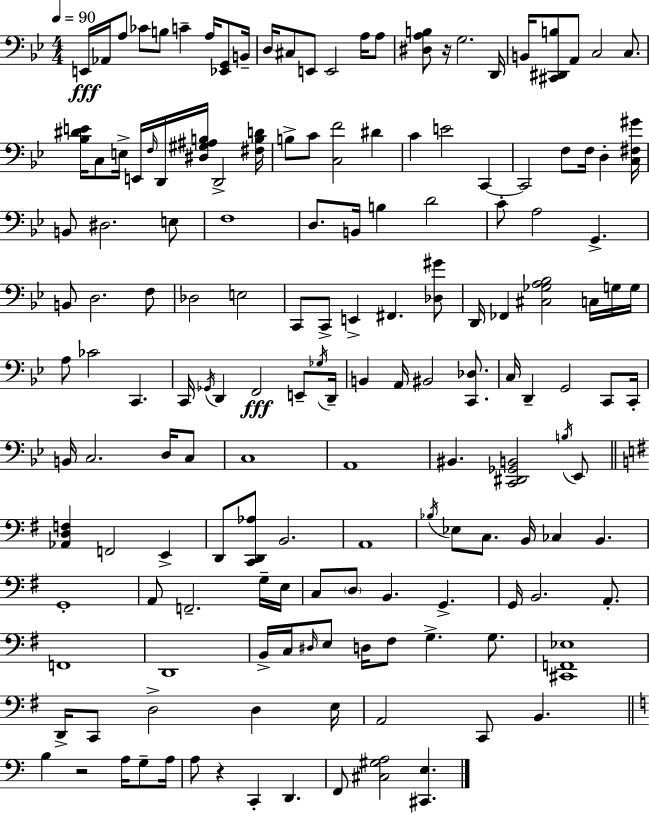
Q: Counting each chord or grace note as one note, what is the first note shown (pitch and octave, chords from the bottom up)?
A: E2